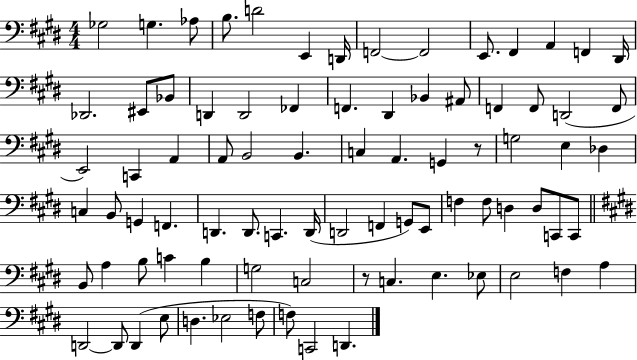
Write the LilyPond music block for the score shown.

{
  \clef bass
  \numericTimeSignature
  \time 4/4
  \key e \major
  ges2 g4. aes8 | b8. d'2 e,4 d,16 | f,2~ f,2 | e,8. fis,4 a,4 f,4 dis,16 | \break des,2. eis,8 bes,8 | d,4 d,2 fes,4 | f,4. dis,4 bes,4 ais,8 | f,4 f,8 d,2( f,8 | \break e,2) c,4 a,4 | a,8 b,2 b,4. | c4 a,4. g,4 r8 | g2 e4 des4 | \break c4 b,8 g,4 f,4. | d,4. d,8. c,4. d,16( | d,2 f,4 g,8) e,8 | f4 f8 d4 d8 c,8 c,8 | \break \bar "||" \break \key e \major b,8 a4 b8 c'4 b4 | g2 c2 | r8 c4. e4. ees8 | e2 f4 a4 | \break d,2~ d,8 d,4( e8 | d4. ees2 f8 | f8) c,2 d,4. | \bar "|."
}